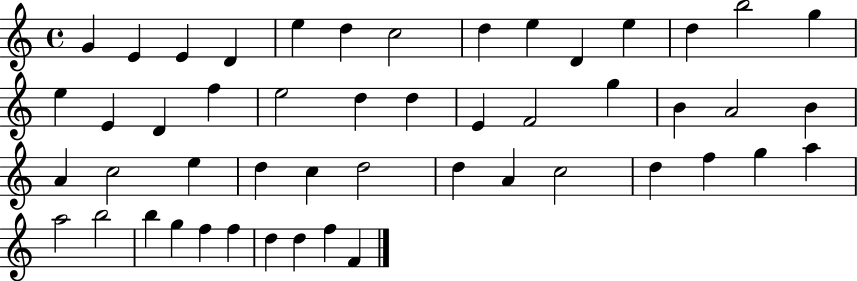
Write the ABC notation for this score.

X:1
T:
M:C
L:1/8
K:C
G2 E2 E2 D2 | e2 d2 c4 | d2 e2 D2 e2 | d2 b4 g2 |
e2 E2 D2 f2 | e4 d2 d2 | E2 F4 g2 | B2 A4 B2 |
A2 c4 e2 | d2 c2 d4 | d2 A2 c4 | d2 f2 g2 a2 |
a4 b4 | b2 g2 f2 f2 | d2 d2 f2 F2 |]